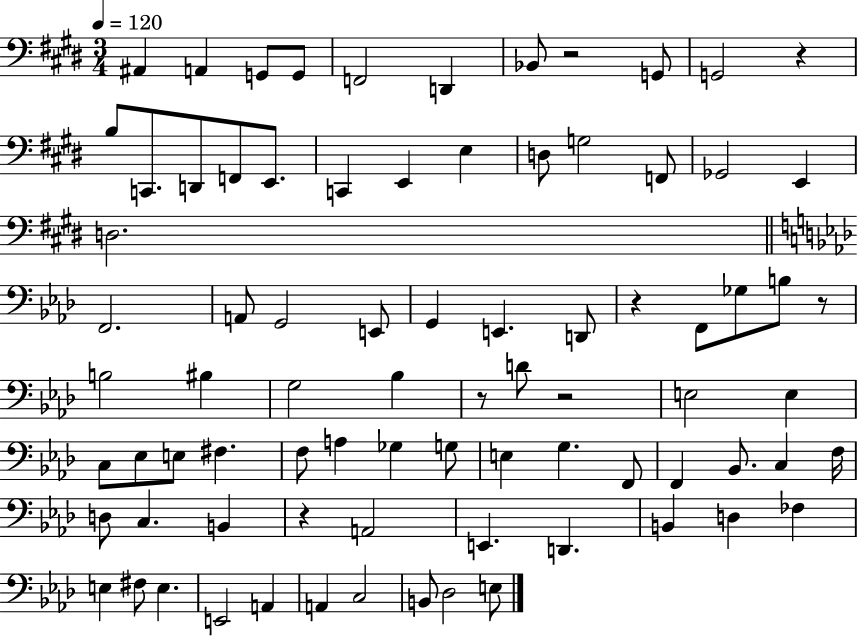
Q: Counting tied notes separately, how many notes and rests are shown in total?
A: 81